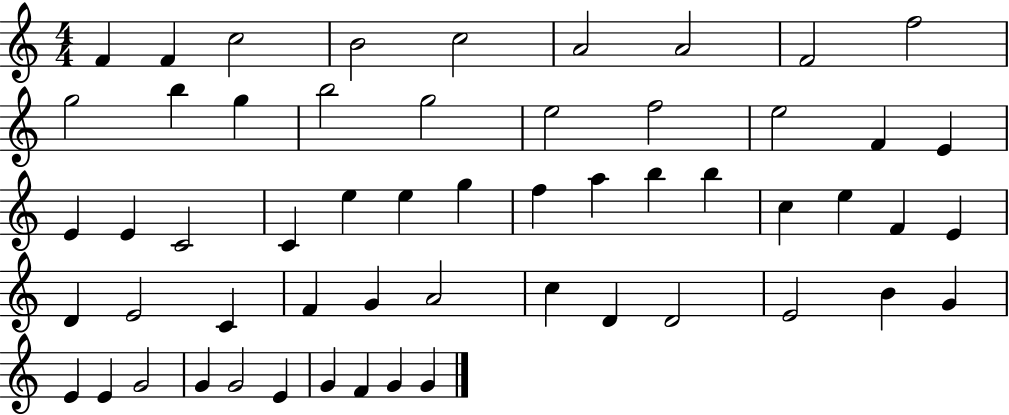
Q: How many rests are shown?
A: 0